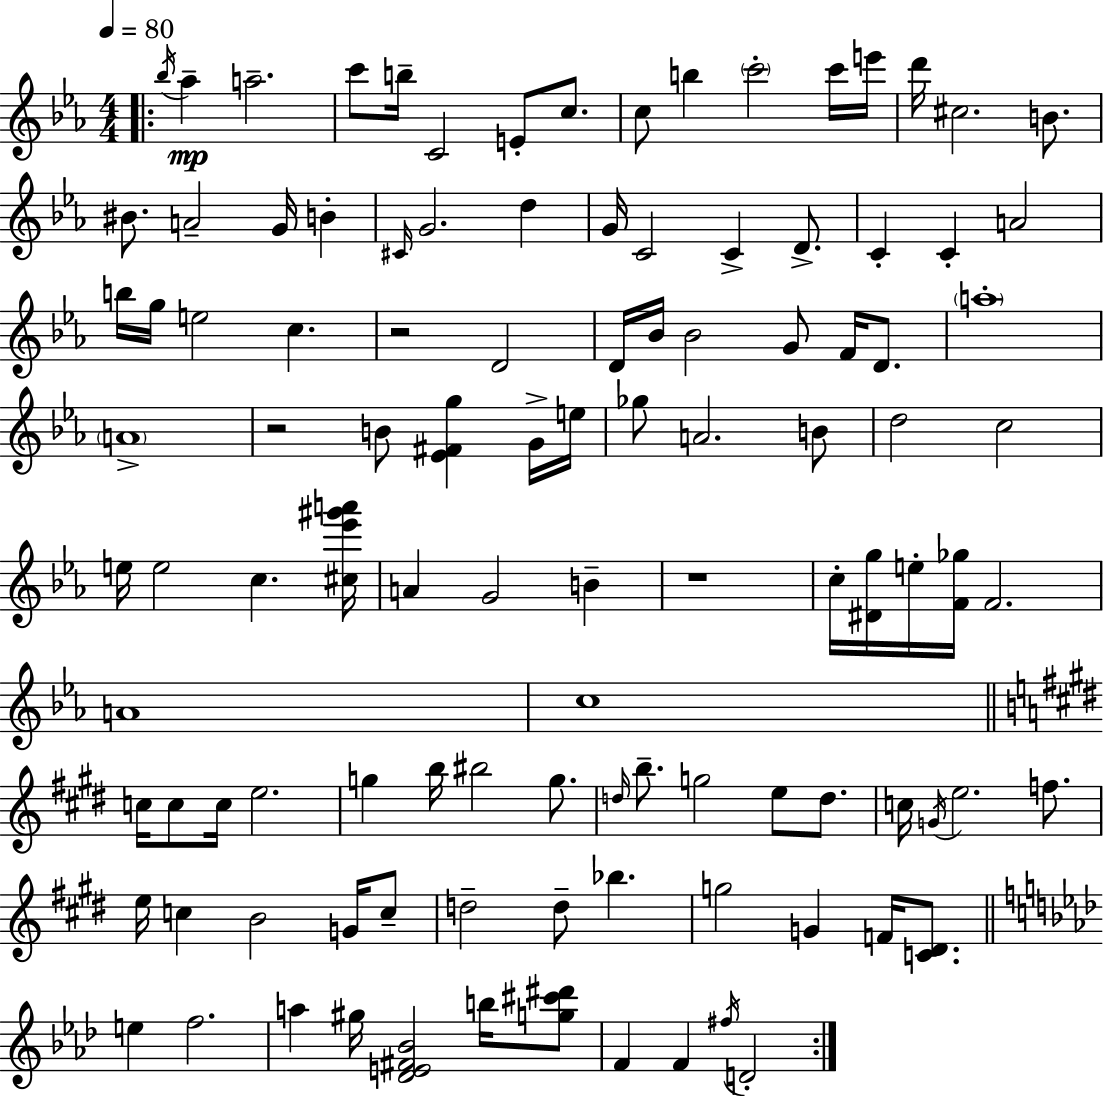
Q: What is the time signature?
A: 4/4